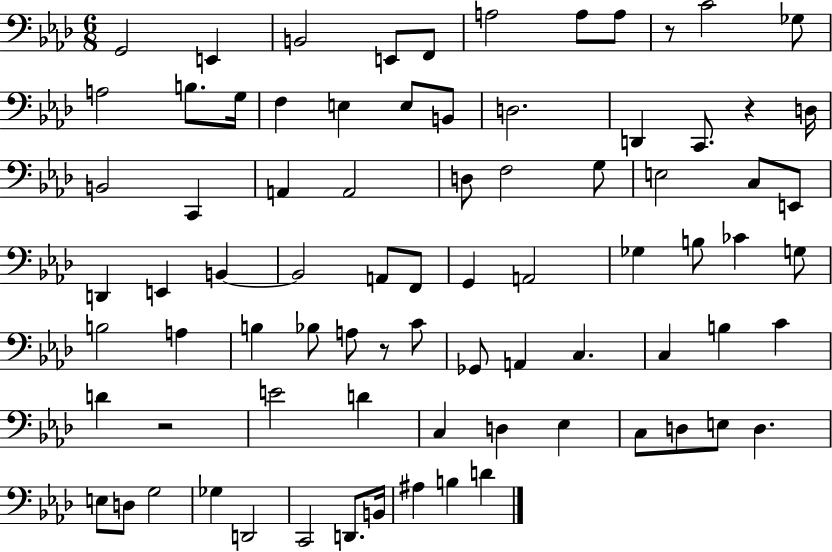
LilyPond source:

{
  \clef bass
  \numericTimeSignature
  \time 6/8
  \key aes \major
  g,2 e,4 | b,2 e,8 f,8 | a2 a8 a8 | r8 c'2 ges8 | \break a2 b8. g16 | f4 e4 e8 b,8 | d2. | d,4 c,8. r4 d16 | \break b,2 c,4 | a,4 a,2 | d8 f2 g8 | e2 c8 e,8 | \break d,4 e,4 b,4~ | b,2 a,8 f,8 | g,4 a,2 | ges4 b8 ces'4 g8 | \break b2 a4 | b4 bes8 a8 r8 c'8 | ges,8 a,4 c4. | c4 b4 c'4 | \break d'4 r2 | e'2 d'4 | c4 d4 ees4 | c8 d8 e8 d4. | \break e8 d8 g2 | ges4 d,2 | c,2 d,8. b,16 | ais4 b4 d'4 | \break \bar "|."
}